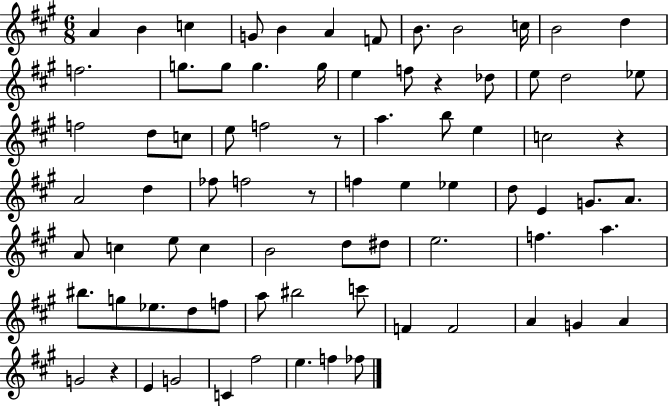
A4/q B4/q C5/q G4/e B4/q A4/q F4/e B4/e. B4/h C5/s B4/h D5/q F5/h. G5/e. G5/e G5/q. G5/s E5/q F5/e R/q Db5/e E5/e D5/h Eb5/e F5/h D5/e C5/e E5/e F5/h R/e A5/q. B5/e E5/q C5/h R/q A4/h D5/q Fb5/e F5/h R/e F5/q E5/q Eb5/q D5/e E4/q G4/e. A4/e. A4/e C5/q E5/e C5/q B4/h D5/e D#5/e E5/h. F5/q. A5/q. B#5/e. G5/e Eb5/e. D5/e F5/e A5/e B#5/h C6/e F4/q F4/h A4/q G4/q A4/q G4/h R/q E4/q G4/h C4/q F#5/h E5/q. F5/q Fb5/e